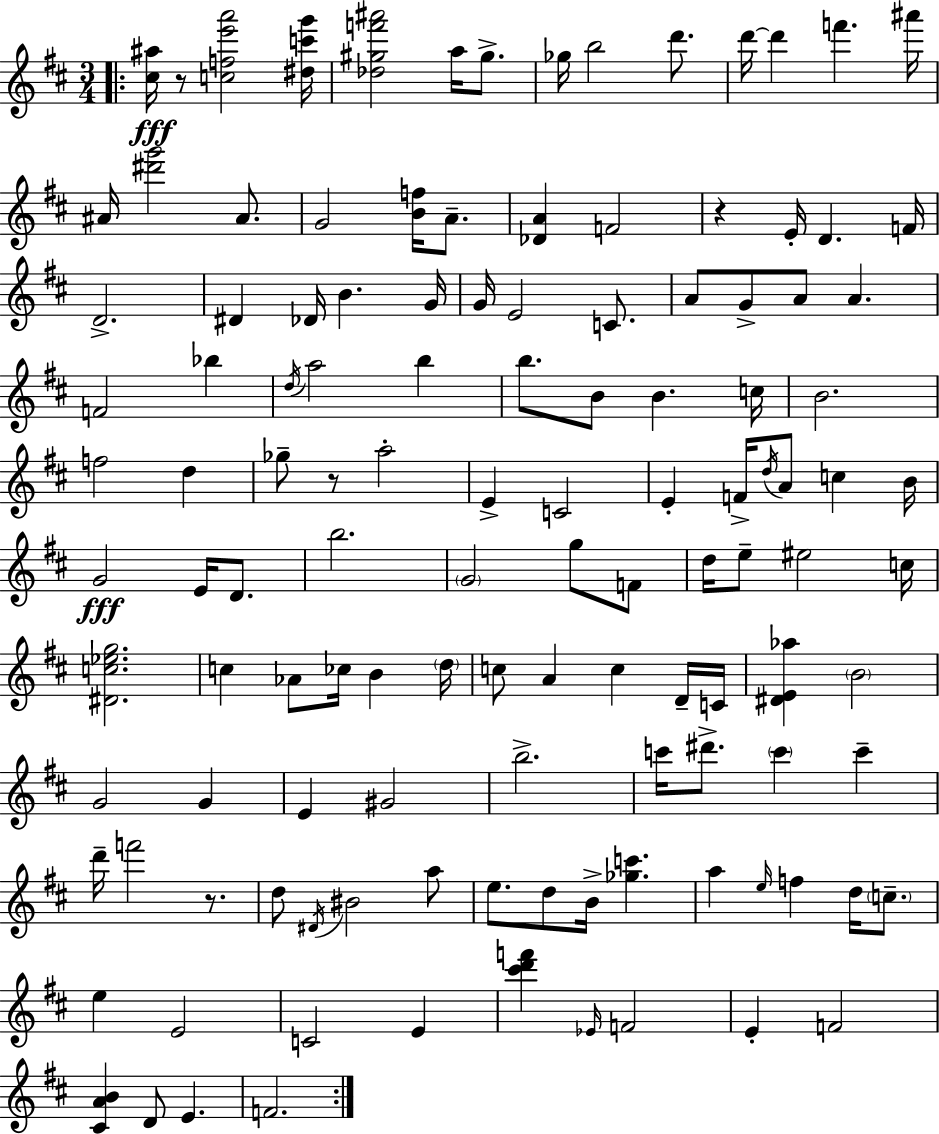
[C#5,A#5]/s R/e [C5,F5,E6,A6]/h [D#5,C6,G6]/s [Db5,G#5,F6,A#6]/h A5/s G#5/e. Gb5/s B5/h D6/e. D6/s D6/q F6/q. A#6/s A#4/s [D#6,G6]/h A#4/e. G4/h [B4,F5]/s A4/e. [Db4,A4]/q F4/h R/q E4/s D4/q. F4/s D4/h. D#4/q Db4/s B4/q. G4/s G4/s E4/h C4/e. A4/e G4/e A4/e A4/q. F4/h Bb5/q {D5/s} A5/h B5/q B5/e. B4/e B4/q. C5/s B4/h. F5/h D5/q Gb5/e R/e A5/h E4/q C4/h E4/q F4/s {D5/s} A4/e C5/q B4/s G4/h E4/s D4/e. B5/h. G4/h G5/e F4/e D5/s E5/e E#5/h C5/s [D#4,C5,Eb5,G5]/h. C5/q Ab4/e Cb5/s B4/q D5/s C5/e A4/q C5/q D4/s C4/s [D#4,E4,Ab5]/q B4/h G4/h G4/q E4/q G#4/h B5/h. C6/s D#6/e. C6/q C6/q D6/s F6/h R/e. D5/e {D#4/s} B#4/h A5/e E5/e. D5/e B4/s [Gb5,C6]/q. A5/q {E5/s} F5/q D5/s C5/e. E5/q E4/h C4/h E4/q [C#6,D6,F6]/q {Eb4/s} F4/h E4/q F4/h [C#4,A4,B4]/q D4/e E4/q. F4/h.